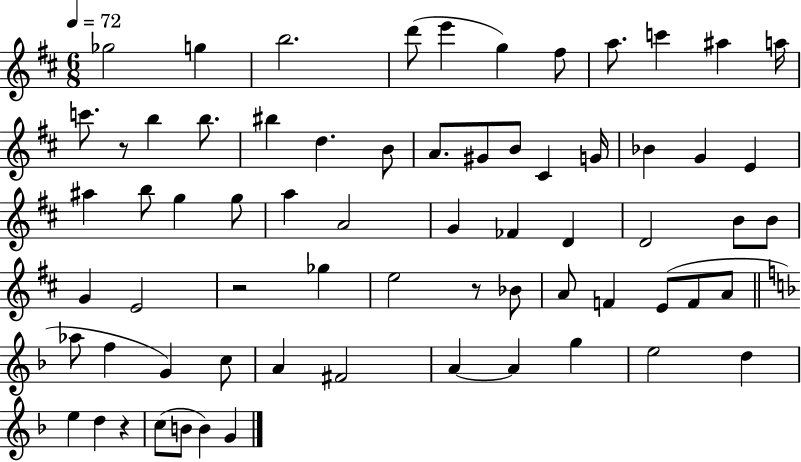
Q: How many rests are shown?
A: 4